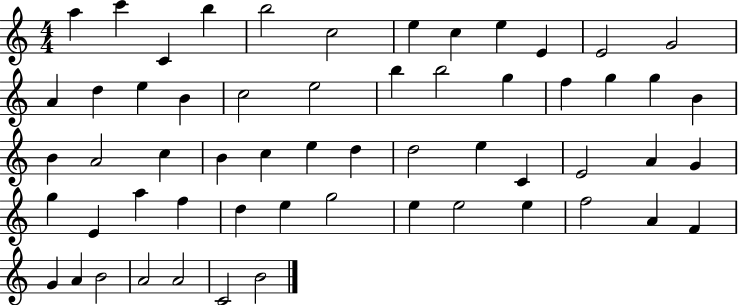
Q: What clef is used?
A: treble